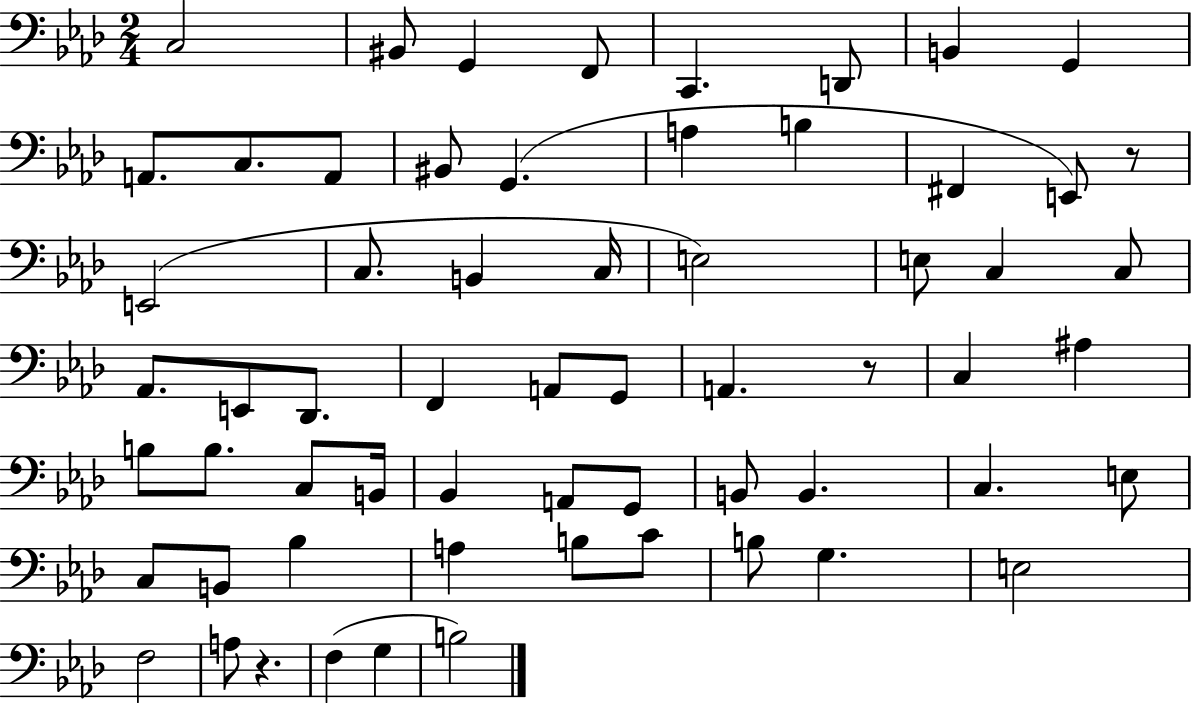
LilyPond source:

{
  \clef bass
  \numericTimeSignature
  \time 2/4
  \key aes \major
  c2 | bis,8 g,4 f,8 | c,4. d,8 | b,4 g,4 | \break a,8. c8. a,8 | bis,8 g,4.( | a4 b4 | fis,4 e,8) r8 | \break e,2( | c8. b,4 c16 | e2) | e8 c4 c8 | \break aes,8. e,8 des,8. | f,4 a,8 g,8 | a,4. r8 | c4 ais4 | \break b8 b8. c8 b,16 | bes,4 a,8 g,8 | b,8 b,4. | c4. e8 | \break c8 b,8 bes4 | a4 b8 c'8 | b8 g4. | e2 | \break f2 | a8 r4. | f4( g4 | b2) | \break \bar "|."
}